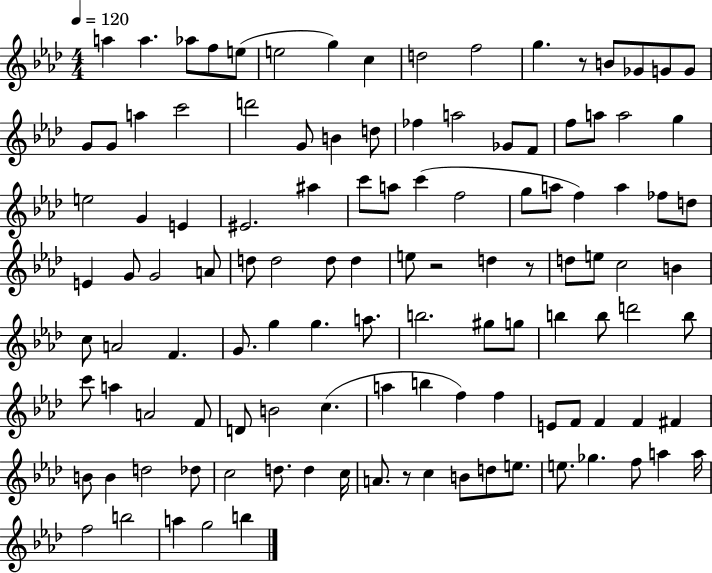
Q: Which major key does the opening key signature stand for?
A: Ab major